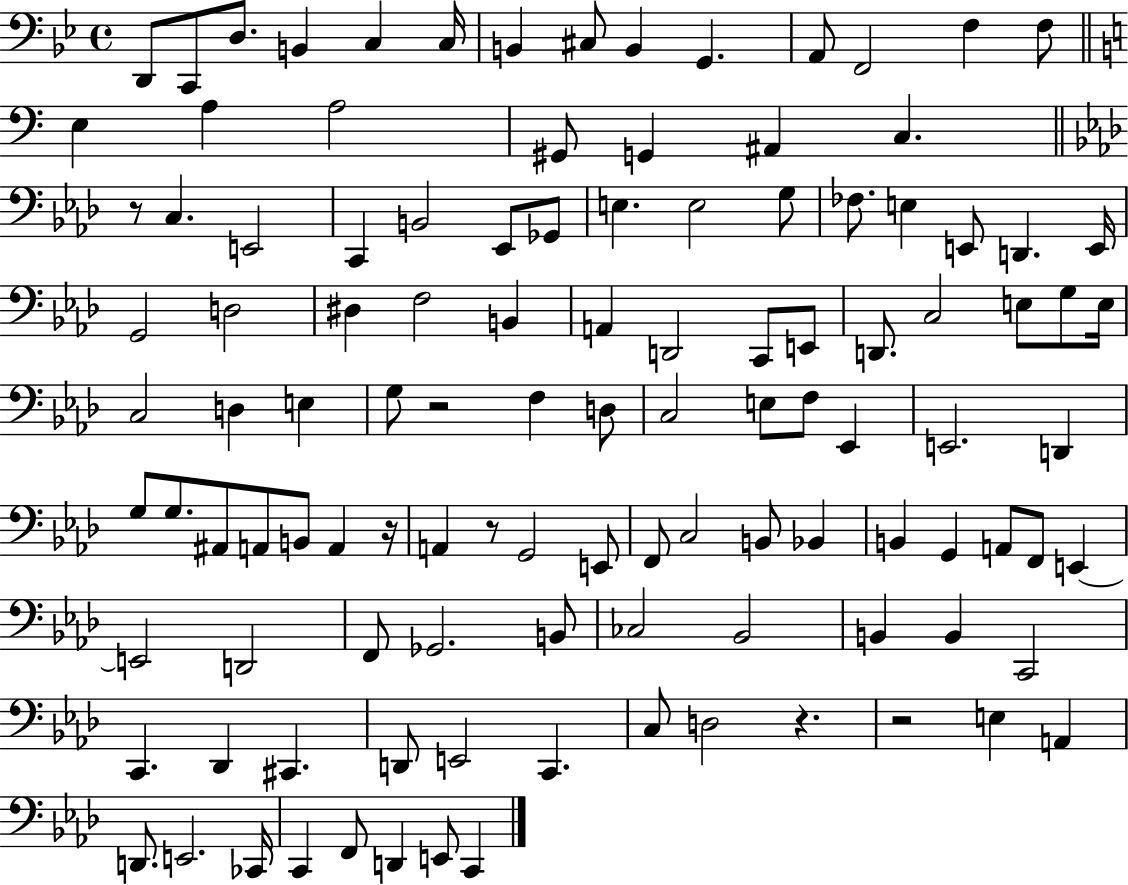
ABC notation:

X:1
T:
M:C
L:1/8
K:Bb clef=bass
D,, C,, D,3/2 =B,,2 C,2 C,/2 | =B,,2 ^C, =B,,2 G,,3 | A,, F,,4 F,2 F, ||
K:Am clef=bass
E,2 A,2 A,4 | ^G,, =G,,2 ^A,,2 C,3 ||
K:Ab clef=bass
z C,3 =E,,4 | C,,2 =B,,4 E,, _G,, | =E,3 =E,4 G, | _F,3/2 =E,2 =E,, =D,,3 =E,,/2 |
G,,4 =D,4 | ^D,2 F,4 =B,,2 | =A,,2 =D,,4 C,, =E,, | =D,,3/2 C,4 =E, G, =E,/2 |
C,4 =D,2 =E,2 | G, z4 F,2 =D, | C,4 =E, F, _E,,2 | =E,,6 =D,,2 |
G, G,3/2 ^A,, =A,, =B,, =A,,2 z/2 | =A,,2 z G,,4 =E,, | F,, C,4 =B,, _B,,2 | =B,,2 G,,2 =A,, F,, =E,,2- |
=E,,4 =D,,4 | F,, _G,,6 =B,, | _C,4 B,,4 | =B,,2 =B,,2 C,,4 |
C,,3 D,,2 ^C,,3 | =D,, =E,,4 C,,3 | C, =D,4 z3 | z4 =E,2 =A,,2 |
=D,,3/2 =E,,6 _C,,/2 | C,,2 F,, =D,,2 =E,, C,,2 |]